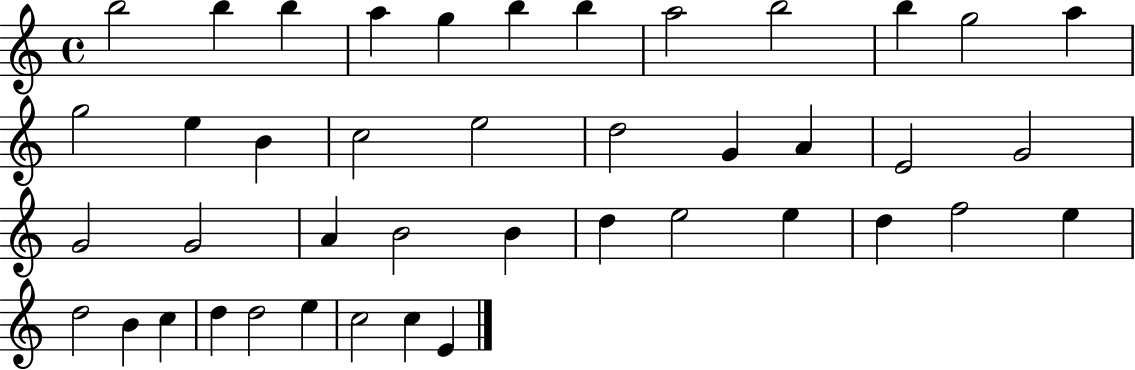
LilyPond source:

{
  \clef treble
  \time 4/4
  \defaultTimeSignature
  \key c \major
  b''2 b''4 b''4 | a''4 g''4 b''4 b''4 | a''2 b''2 | b''4 g''2 a''4 | \break g''2 e''4 b'4 | c''2 e''2 | d''2 g'4 a'4 | e'2 g'2 | \break g'2 g'2 | a'4 b'2 b'4 | d''4 e''2 e''4 | d''4 f''2 e''4 | \break d''2 b'4 c''4 | d''4 d''2 e''4 | c''2 c''4 e'4 | \bar "|."
}